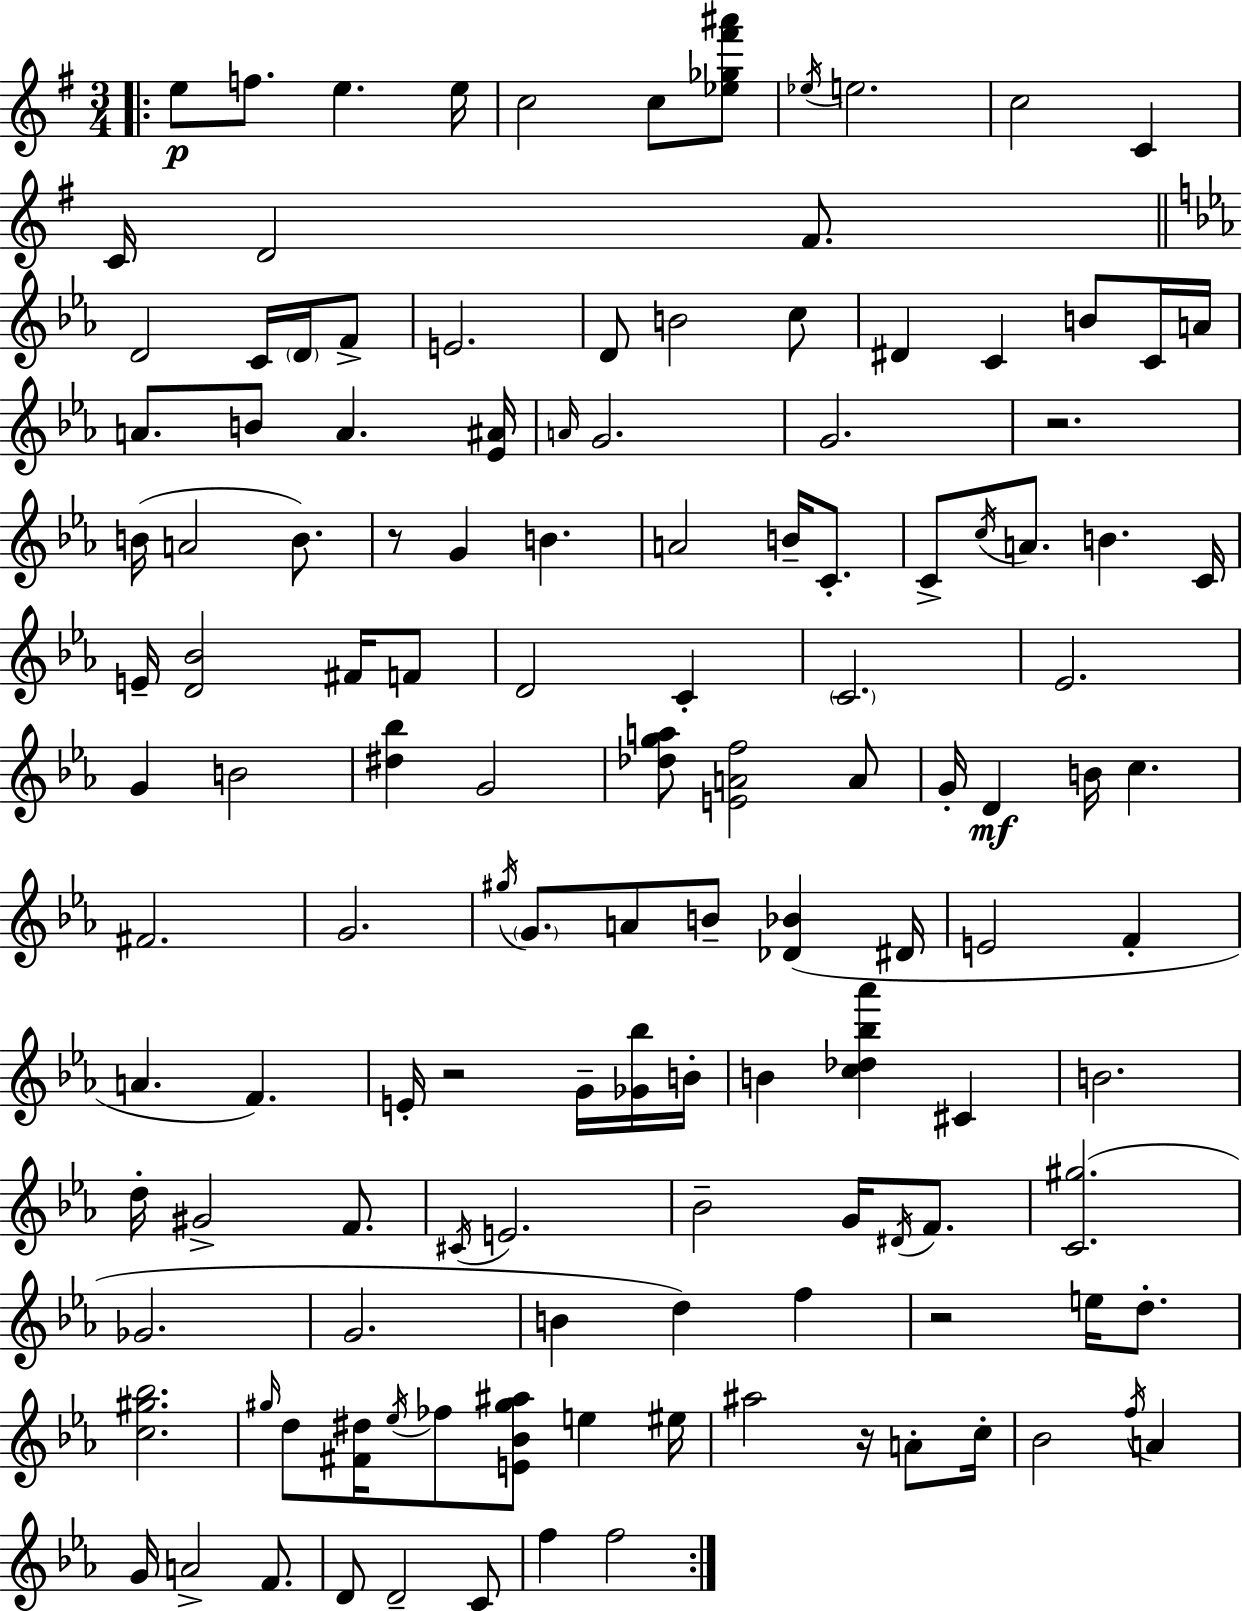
X:1
T:
M:3/4
L:1/8
K:Em
|: !p!e =f3/2 e3 e/2 | c4 c [_e_gf'^a'] | {/_e/2} =e6 | c4 C2 |
C/2 D4 F3/2 ||
K:Eb
D4 C/2 D/2 !accent!F | =E6 | D =B4 c | ^D2 C2 =B C/2 =A/2 |
=A3/2 =B =A3 [E^A]/2 | {=A/2} G6 | G6 | z6 |
(=B/2 =A4 =B3/2) | z G2 =B3 | =A4 !tenuto!=B/2 .C3/2 | !accent!C {/c/2} =A3/2 =B3 C/2 |
!tenuto!=E/2 [DB]4 ^F/2 =F | D4 .C2 | C6 | E6 |
G2 =B4 | [^db]2 G4 | [_dg=a] [=E=Af]4 =A | .G/2 !mf!D2 =B/2 c3 |
^F6 | G6 | {/^g/2} =G3/2 =A !tenuto!=B ([_D_B]2 ^D/2 | =E4 .F2 |
=A3 F3) | .=E/2 z4 !tenuto!G/2 [_Gb]/2 .=B/2 | =B2 [c_d_ba']2 ^C2 | =B6 |
.d/2 !accent!^G4 F3/2 | {/^C/2} =E6 | !tenuto!B4 G/2 {/^D/2} F3/2 | ([C^g]6 |
_G6 | G6 | =B2 d2) f2 | z4 =e/2 .d3/2 |
[c^gb]6 | {^g/2} d [^F^d]/2 {/e/2} _f [=EB^g^a] =e2 ^e/2 | ^a4 z/2 .=A .c/2 | B4 {/f/2} =A2 |
G/2 !accent!=A4 F3/2 | D !tenuto!D4 C | f2 f4 :|